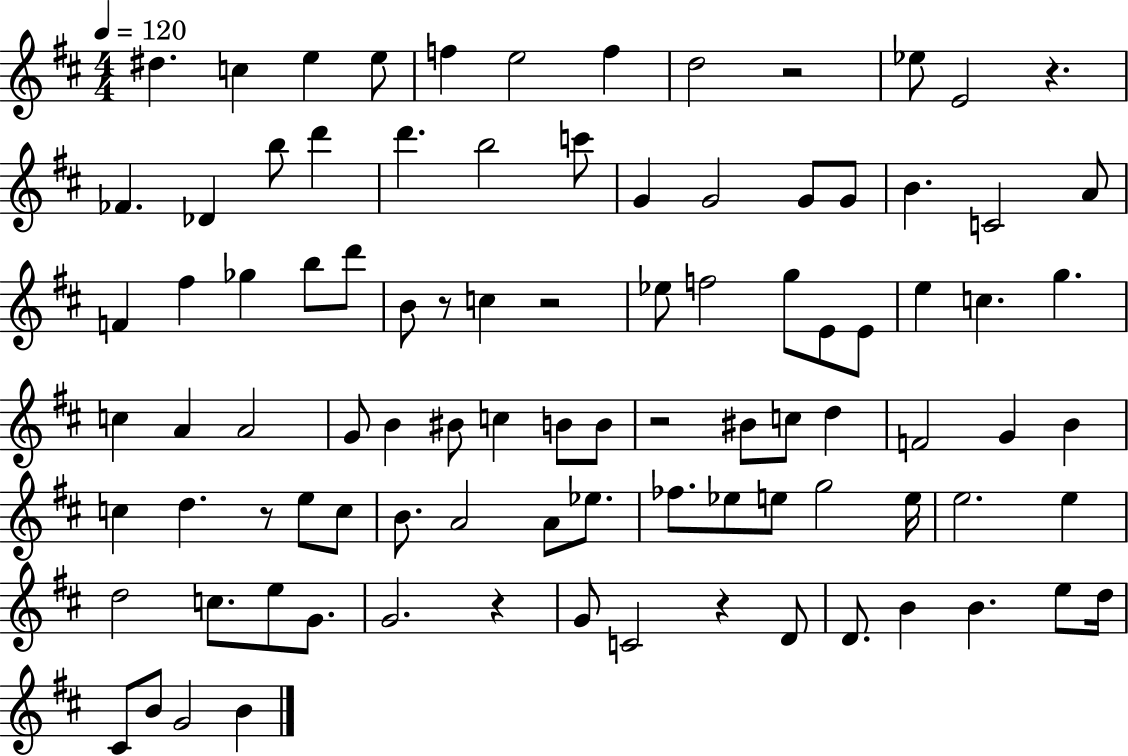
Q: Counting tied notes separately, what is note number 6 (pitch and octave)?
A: E5